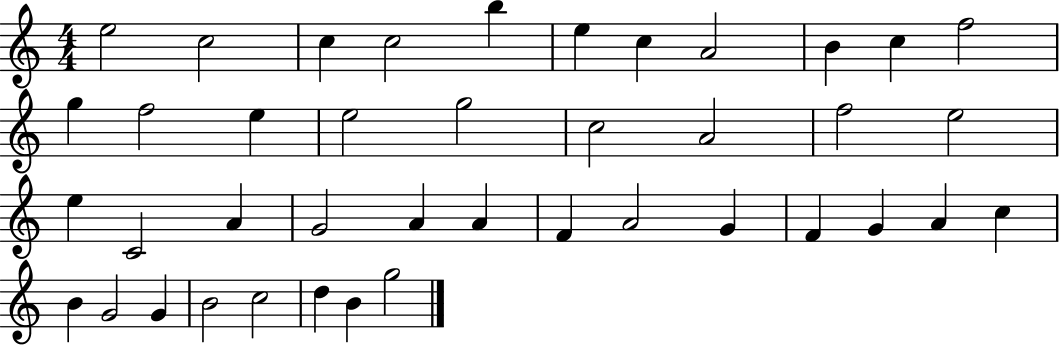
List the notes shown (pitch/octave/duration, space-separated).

E5/h C5/h C5/q C5/h B5/q E5/q C5/q A4/h B4/q C5/q F5/h G5/q F5/h E5/q E5/h G5/h C5/h A4/h F5/h E5/h E5/q C4/h A4/q G4/h A4/q A4/q F4/q A4/h G4/q F4/q G4/q A4/q C5/q B4/q G4/h G4/q B4/h C5/h D5/q B4/q G5/h